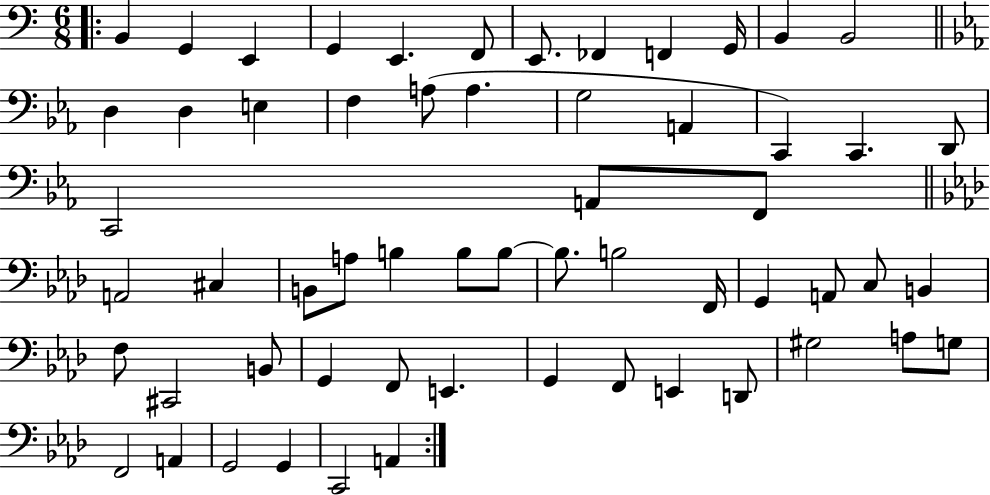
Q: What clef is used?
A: bass